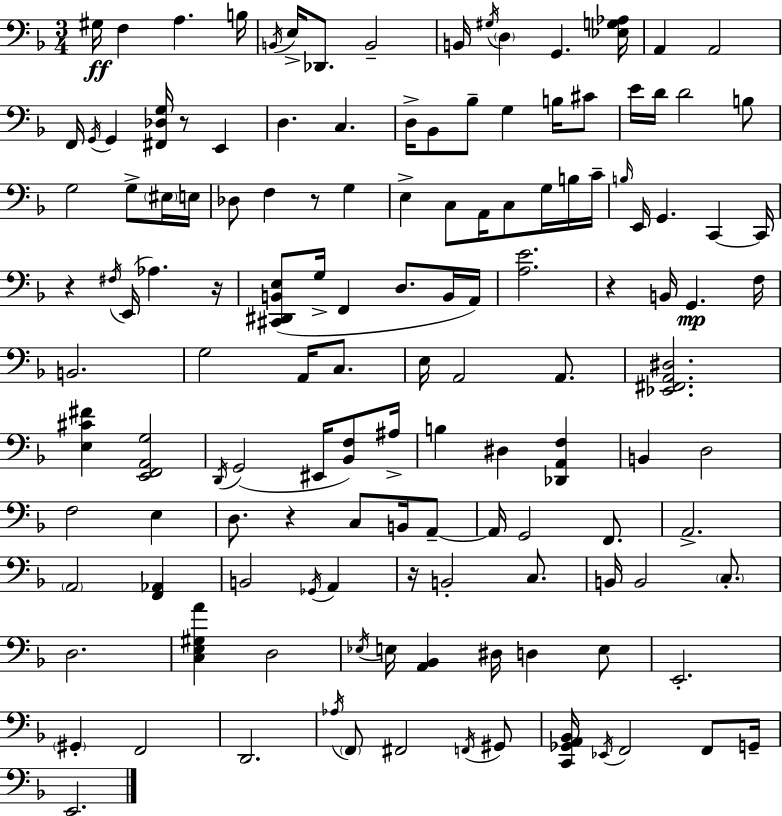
X:1
T:
M:3/4
L:1/8
K:Dm clef=bass
!ff!^G,/2 F,2 A,3 =B,/2 | {/=B,,/2} !accent!E,/2 _D,,3/2 !tenuto!=B,,4 | =B,,/2 {/^G,/2} D,2 =G,,3 [_E,=G,_A,]/2 | A,,2 A,,4 |
F,,/2 {/G,,/2} G,,2 [^F,,_D,G,]/2 z E,,2 | D,3 C,3 | !accent!D,/2 B,, !tenuto!B, G,2 =B,/2 ^C | E/2 D/2 D4 =B, |
G,4 !accent!G, ^E,/2 =E,/2 | _D, F,2 z G,2 | !accent!E,2 C, A,,/2 C, G,/2 =B,/2 !tenuto!C/2 | {=B,/2} E,,/2 G,,3 C,,2- C,,/2 |
z2 {/^F,/2} (E,,/2 _A,3) z/2 | ([^C,,^D,,=B,,E,] !accent!G,/2 F,,2 =D,3/2 =B,,/2 A,,/2) | [A,E]6 | z2 =B,,/2 !mp!G,,3 F,/2 |
=B,,6 | G,4 A,,/2 C,3/2 | E,/2 A,,4 A,,3/2 | [_E,,^F,,A,,^D,]6 |
[E,^C^F]2 [E,,=F,,A,,G,]4 | {/D,,/2} (G,,4 ^E,,/2 [B,,F,]) !accent!^A,/2 | =B,2 ^D,2 [_D,,A,,F,]2 | =B,,2 D,4 |
F,4 E,2 | D,3/2 z2 C, =B,,/2 !tenuto!A,,- | A,,/2 G,,4 F,,3/2 | !accent!A,,6 |
A,,4 [F,,_A,,]2 | =B,,4 {/_G,,/2} A,,2 | z/2 .=B,,4 C,3/2 | =B,,/2 =B,,4 .C,3/2 |
D,6 | [C,E,^G,A]2 D,4 | {/_E,/2} =E,/2 [A,,B,,]2 ^D,/2 =D,2 =E, | .E,,6 |
.^G,,2 F,,4 | D,,6 | {/_A,/2} F,, ^F,,4 {/=F,,/2} ^G,, | [C,,_G,,A,,B,,]/2 {/_E,,/2} F,,4 F,, !tenuto!=G,,/2 |
E,,6 |]